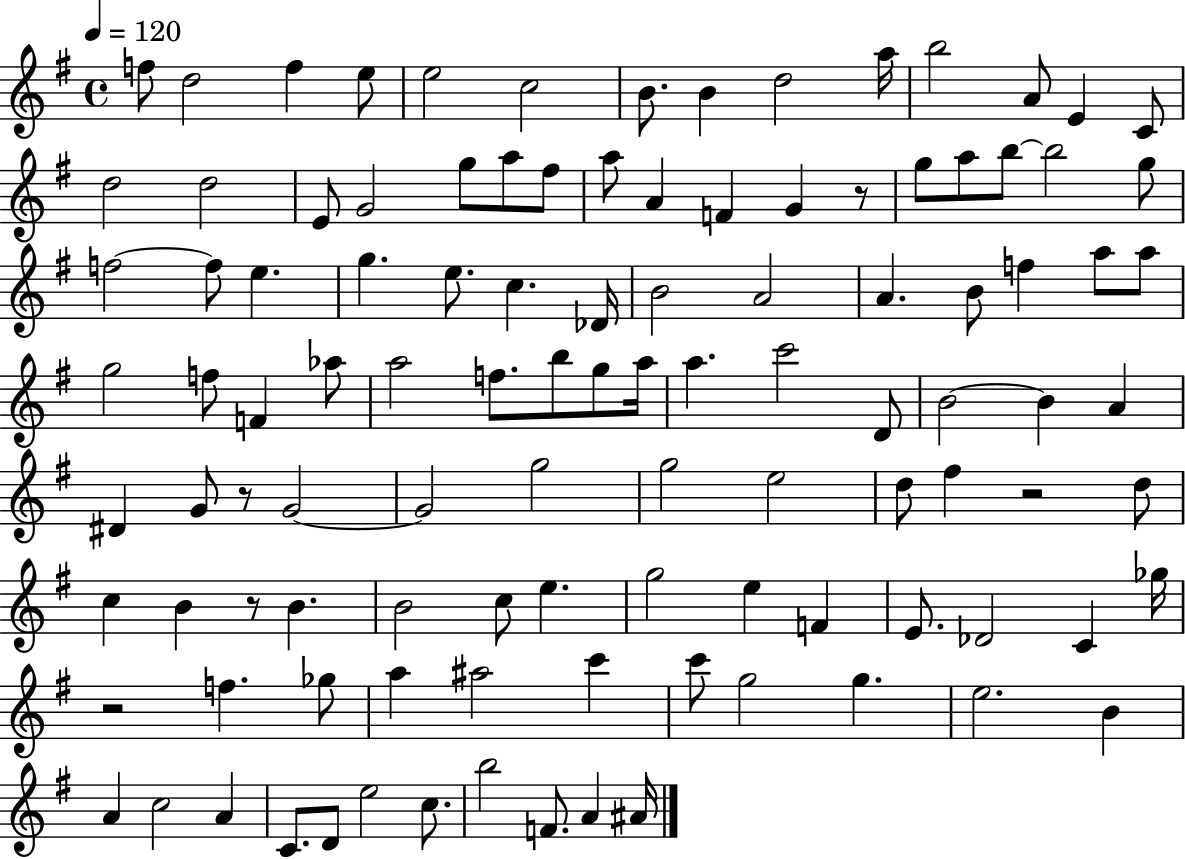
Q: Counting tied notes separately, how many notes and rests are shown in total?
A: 108